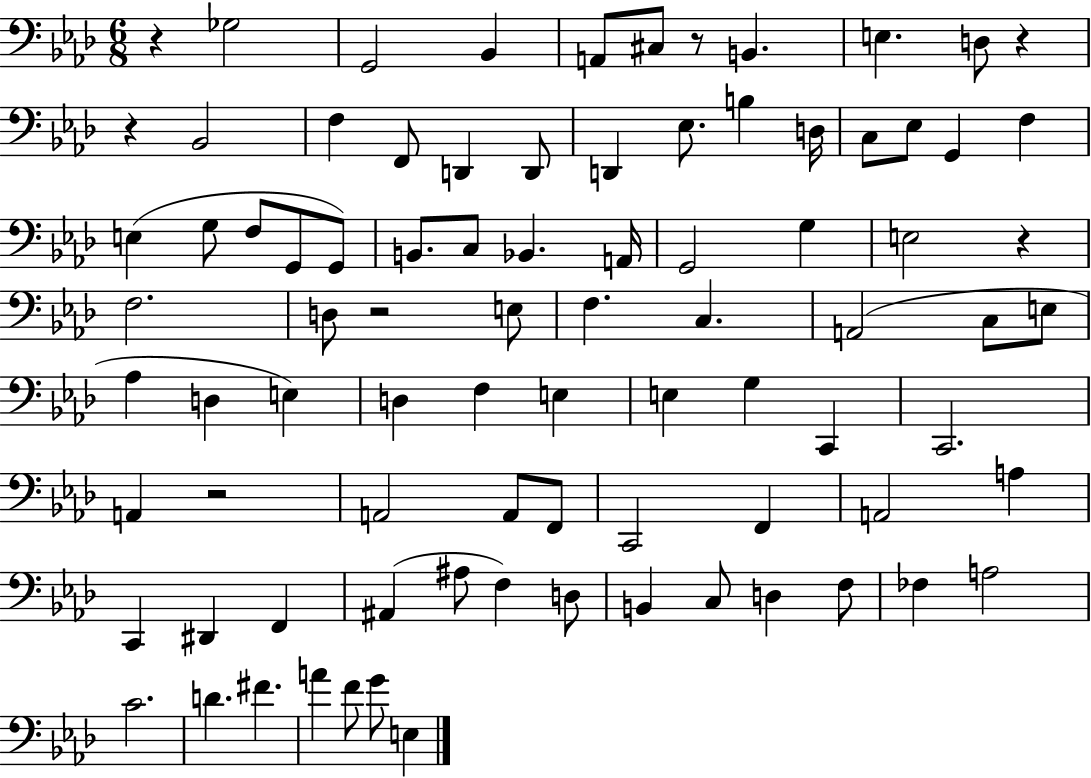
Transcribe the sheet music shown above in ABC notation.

X:1
T:
M:6/8
L:1/8
K:Ab clef=bass
z2 _G,4 | G,,4 B,,2 | =A,, ^C, z =B,,3 | =E,3 =D, z2 |
z2 B,,4 | F,2 F,, =D,,2 =D,, | =D,,2 E,3/2 =B,2 =D,/2 | C, E, G,,2 F,2 |
(=E,2 G, F, G,, G,,) | =B,,3/2 C, _B,,3 =A,,/2 | G,,4 G,2 | =E,4 z2 |
F,6 | =D, z4 =E, | F,3 C,3 | (=A,,4 C, =E, |
A,2 =D,2 =E,2) | =D,2 F,2 =E,2 | =E,2 G,2 C,,2 | C,,6 |
=A,,2 z4 | =A,,4 =A,, F,, | C,,4 F,,2 | =A,,4 =A,2 |
C,,2 ^D,,2 F,,2 | (^A,,2 ^A, F,2) =D, | =B,,2 C, =D,2 F, | _F,2 =A,4 |
C6 | =D3 ^F3 | =A2 F G =E,2 |]